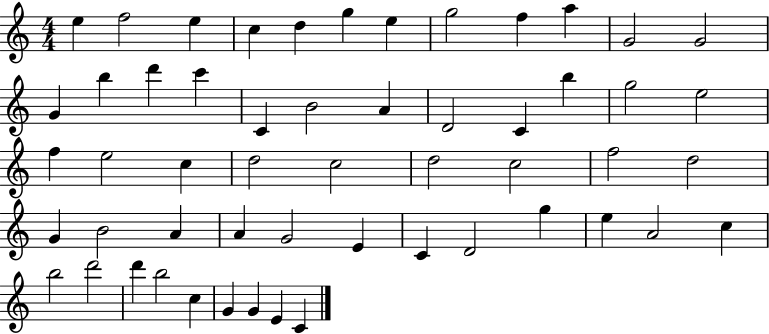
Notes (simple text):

E5/q F5/h E5/q C5/q D5/q G5/q E5/q G5/h F5/q A5/q G4/h G4/h G4/q B5/q D6/q C6/q C4/q B4/h A4/q D4/h C4/q B5/q G5/h E5/h F5/q E5/h C5/q D5/h C5/h D5/h C5/h F5/h D5/h G4/q B4/h A4/q A4/q G4/h E4/q C4/q D4/h G5/q E5/q A4/h C5/q B5/h D6/h D6/q B5/h C5/q G4/q G4/q E4/q C4/q